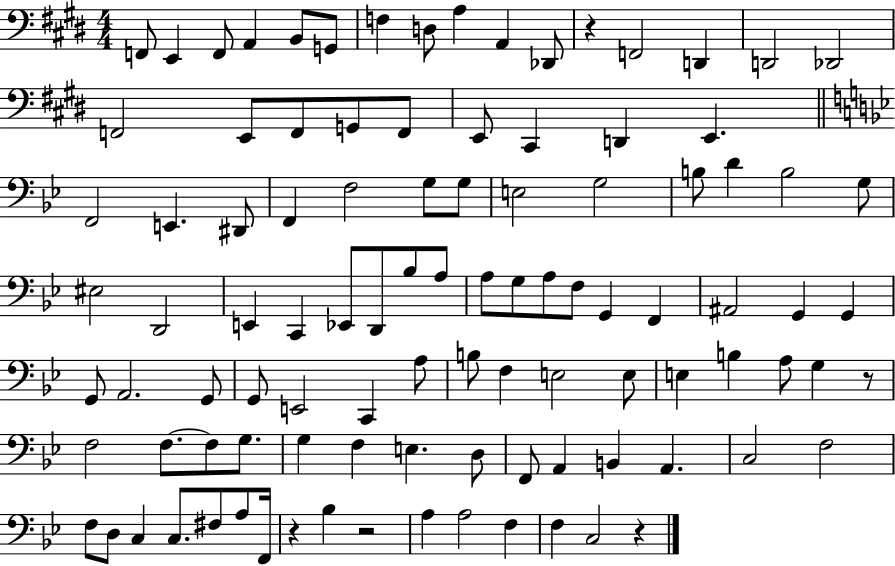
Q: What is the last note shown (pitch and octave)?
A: C3